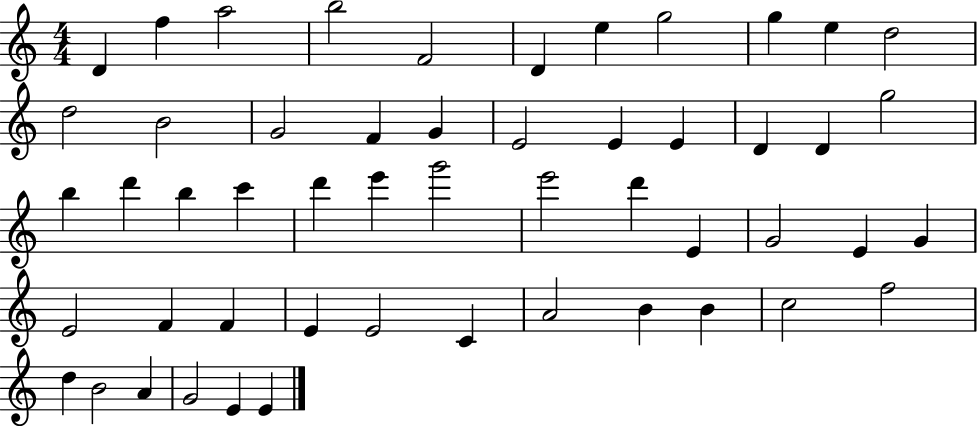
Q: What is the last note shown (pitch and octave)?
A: E4